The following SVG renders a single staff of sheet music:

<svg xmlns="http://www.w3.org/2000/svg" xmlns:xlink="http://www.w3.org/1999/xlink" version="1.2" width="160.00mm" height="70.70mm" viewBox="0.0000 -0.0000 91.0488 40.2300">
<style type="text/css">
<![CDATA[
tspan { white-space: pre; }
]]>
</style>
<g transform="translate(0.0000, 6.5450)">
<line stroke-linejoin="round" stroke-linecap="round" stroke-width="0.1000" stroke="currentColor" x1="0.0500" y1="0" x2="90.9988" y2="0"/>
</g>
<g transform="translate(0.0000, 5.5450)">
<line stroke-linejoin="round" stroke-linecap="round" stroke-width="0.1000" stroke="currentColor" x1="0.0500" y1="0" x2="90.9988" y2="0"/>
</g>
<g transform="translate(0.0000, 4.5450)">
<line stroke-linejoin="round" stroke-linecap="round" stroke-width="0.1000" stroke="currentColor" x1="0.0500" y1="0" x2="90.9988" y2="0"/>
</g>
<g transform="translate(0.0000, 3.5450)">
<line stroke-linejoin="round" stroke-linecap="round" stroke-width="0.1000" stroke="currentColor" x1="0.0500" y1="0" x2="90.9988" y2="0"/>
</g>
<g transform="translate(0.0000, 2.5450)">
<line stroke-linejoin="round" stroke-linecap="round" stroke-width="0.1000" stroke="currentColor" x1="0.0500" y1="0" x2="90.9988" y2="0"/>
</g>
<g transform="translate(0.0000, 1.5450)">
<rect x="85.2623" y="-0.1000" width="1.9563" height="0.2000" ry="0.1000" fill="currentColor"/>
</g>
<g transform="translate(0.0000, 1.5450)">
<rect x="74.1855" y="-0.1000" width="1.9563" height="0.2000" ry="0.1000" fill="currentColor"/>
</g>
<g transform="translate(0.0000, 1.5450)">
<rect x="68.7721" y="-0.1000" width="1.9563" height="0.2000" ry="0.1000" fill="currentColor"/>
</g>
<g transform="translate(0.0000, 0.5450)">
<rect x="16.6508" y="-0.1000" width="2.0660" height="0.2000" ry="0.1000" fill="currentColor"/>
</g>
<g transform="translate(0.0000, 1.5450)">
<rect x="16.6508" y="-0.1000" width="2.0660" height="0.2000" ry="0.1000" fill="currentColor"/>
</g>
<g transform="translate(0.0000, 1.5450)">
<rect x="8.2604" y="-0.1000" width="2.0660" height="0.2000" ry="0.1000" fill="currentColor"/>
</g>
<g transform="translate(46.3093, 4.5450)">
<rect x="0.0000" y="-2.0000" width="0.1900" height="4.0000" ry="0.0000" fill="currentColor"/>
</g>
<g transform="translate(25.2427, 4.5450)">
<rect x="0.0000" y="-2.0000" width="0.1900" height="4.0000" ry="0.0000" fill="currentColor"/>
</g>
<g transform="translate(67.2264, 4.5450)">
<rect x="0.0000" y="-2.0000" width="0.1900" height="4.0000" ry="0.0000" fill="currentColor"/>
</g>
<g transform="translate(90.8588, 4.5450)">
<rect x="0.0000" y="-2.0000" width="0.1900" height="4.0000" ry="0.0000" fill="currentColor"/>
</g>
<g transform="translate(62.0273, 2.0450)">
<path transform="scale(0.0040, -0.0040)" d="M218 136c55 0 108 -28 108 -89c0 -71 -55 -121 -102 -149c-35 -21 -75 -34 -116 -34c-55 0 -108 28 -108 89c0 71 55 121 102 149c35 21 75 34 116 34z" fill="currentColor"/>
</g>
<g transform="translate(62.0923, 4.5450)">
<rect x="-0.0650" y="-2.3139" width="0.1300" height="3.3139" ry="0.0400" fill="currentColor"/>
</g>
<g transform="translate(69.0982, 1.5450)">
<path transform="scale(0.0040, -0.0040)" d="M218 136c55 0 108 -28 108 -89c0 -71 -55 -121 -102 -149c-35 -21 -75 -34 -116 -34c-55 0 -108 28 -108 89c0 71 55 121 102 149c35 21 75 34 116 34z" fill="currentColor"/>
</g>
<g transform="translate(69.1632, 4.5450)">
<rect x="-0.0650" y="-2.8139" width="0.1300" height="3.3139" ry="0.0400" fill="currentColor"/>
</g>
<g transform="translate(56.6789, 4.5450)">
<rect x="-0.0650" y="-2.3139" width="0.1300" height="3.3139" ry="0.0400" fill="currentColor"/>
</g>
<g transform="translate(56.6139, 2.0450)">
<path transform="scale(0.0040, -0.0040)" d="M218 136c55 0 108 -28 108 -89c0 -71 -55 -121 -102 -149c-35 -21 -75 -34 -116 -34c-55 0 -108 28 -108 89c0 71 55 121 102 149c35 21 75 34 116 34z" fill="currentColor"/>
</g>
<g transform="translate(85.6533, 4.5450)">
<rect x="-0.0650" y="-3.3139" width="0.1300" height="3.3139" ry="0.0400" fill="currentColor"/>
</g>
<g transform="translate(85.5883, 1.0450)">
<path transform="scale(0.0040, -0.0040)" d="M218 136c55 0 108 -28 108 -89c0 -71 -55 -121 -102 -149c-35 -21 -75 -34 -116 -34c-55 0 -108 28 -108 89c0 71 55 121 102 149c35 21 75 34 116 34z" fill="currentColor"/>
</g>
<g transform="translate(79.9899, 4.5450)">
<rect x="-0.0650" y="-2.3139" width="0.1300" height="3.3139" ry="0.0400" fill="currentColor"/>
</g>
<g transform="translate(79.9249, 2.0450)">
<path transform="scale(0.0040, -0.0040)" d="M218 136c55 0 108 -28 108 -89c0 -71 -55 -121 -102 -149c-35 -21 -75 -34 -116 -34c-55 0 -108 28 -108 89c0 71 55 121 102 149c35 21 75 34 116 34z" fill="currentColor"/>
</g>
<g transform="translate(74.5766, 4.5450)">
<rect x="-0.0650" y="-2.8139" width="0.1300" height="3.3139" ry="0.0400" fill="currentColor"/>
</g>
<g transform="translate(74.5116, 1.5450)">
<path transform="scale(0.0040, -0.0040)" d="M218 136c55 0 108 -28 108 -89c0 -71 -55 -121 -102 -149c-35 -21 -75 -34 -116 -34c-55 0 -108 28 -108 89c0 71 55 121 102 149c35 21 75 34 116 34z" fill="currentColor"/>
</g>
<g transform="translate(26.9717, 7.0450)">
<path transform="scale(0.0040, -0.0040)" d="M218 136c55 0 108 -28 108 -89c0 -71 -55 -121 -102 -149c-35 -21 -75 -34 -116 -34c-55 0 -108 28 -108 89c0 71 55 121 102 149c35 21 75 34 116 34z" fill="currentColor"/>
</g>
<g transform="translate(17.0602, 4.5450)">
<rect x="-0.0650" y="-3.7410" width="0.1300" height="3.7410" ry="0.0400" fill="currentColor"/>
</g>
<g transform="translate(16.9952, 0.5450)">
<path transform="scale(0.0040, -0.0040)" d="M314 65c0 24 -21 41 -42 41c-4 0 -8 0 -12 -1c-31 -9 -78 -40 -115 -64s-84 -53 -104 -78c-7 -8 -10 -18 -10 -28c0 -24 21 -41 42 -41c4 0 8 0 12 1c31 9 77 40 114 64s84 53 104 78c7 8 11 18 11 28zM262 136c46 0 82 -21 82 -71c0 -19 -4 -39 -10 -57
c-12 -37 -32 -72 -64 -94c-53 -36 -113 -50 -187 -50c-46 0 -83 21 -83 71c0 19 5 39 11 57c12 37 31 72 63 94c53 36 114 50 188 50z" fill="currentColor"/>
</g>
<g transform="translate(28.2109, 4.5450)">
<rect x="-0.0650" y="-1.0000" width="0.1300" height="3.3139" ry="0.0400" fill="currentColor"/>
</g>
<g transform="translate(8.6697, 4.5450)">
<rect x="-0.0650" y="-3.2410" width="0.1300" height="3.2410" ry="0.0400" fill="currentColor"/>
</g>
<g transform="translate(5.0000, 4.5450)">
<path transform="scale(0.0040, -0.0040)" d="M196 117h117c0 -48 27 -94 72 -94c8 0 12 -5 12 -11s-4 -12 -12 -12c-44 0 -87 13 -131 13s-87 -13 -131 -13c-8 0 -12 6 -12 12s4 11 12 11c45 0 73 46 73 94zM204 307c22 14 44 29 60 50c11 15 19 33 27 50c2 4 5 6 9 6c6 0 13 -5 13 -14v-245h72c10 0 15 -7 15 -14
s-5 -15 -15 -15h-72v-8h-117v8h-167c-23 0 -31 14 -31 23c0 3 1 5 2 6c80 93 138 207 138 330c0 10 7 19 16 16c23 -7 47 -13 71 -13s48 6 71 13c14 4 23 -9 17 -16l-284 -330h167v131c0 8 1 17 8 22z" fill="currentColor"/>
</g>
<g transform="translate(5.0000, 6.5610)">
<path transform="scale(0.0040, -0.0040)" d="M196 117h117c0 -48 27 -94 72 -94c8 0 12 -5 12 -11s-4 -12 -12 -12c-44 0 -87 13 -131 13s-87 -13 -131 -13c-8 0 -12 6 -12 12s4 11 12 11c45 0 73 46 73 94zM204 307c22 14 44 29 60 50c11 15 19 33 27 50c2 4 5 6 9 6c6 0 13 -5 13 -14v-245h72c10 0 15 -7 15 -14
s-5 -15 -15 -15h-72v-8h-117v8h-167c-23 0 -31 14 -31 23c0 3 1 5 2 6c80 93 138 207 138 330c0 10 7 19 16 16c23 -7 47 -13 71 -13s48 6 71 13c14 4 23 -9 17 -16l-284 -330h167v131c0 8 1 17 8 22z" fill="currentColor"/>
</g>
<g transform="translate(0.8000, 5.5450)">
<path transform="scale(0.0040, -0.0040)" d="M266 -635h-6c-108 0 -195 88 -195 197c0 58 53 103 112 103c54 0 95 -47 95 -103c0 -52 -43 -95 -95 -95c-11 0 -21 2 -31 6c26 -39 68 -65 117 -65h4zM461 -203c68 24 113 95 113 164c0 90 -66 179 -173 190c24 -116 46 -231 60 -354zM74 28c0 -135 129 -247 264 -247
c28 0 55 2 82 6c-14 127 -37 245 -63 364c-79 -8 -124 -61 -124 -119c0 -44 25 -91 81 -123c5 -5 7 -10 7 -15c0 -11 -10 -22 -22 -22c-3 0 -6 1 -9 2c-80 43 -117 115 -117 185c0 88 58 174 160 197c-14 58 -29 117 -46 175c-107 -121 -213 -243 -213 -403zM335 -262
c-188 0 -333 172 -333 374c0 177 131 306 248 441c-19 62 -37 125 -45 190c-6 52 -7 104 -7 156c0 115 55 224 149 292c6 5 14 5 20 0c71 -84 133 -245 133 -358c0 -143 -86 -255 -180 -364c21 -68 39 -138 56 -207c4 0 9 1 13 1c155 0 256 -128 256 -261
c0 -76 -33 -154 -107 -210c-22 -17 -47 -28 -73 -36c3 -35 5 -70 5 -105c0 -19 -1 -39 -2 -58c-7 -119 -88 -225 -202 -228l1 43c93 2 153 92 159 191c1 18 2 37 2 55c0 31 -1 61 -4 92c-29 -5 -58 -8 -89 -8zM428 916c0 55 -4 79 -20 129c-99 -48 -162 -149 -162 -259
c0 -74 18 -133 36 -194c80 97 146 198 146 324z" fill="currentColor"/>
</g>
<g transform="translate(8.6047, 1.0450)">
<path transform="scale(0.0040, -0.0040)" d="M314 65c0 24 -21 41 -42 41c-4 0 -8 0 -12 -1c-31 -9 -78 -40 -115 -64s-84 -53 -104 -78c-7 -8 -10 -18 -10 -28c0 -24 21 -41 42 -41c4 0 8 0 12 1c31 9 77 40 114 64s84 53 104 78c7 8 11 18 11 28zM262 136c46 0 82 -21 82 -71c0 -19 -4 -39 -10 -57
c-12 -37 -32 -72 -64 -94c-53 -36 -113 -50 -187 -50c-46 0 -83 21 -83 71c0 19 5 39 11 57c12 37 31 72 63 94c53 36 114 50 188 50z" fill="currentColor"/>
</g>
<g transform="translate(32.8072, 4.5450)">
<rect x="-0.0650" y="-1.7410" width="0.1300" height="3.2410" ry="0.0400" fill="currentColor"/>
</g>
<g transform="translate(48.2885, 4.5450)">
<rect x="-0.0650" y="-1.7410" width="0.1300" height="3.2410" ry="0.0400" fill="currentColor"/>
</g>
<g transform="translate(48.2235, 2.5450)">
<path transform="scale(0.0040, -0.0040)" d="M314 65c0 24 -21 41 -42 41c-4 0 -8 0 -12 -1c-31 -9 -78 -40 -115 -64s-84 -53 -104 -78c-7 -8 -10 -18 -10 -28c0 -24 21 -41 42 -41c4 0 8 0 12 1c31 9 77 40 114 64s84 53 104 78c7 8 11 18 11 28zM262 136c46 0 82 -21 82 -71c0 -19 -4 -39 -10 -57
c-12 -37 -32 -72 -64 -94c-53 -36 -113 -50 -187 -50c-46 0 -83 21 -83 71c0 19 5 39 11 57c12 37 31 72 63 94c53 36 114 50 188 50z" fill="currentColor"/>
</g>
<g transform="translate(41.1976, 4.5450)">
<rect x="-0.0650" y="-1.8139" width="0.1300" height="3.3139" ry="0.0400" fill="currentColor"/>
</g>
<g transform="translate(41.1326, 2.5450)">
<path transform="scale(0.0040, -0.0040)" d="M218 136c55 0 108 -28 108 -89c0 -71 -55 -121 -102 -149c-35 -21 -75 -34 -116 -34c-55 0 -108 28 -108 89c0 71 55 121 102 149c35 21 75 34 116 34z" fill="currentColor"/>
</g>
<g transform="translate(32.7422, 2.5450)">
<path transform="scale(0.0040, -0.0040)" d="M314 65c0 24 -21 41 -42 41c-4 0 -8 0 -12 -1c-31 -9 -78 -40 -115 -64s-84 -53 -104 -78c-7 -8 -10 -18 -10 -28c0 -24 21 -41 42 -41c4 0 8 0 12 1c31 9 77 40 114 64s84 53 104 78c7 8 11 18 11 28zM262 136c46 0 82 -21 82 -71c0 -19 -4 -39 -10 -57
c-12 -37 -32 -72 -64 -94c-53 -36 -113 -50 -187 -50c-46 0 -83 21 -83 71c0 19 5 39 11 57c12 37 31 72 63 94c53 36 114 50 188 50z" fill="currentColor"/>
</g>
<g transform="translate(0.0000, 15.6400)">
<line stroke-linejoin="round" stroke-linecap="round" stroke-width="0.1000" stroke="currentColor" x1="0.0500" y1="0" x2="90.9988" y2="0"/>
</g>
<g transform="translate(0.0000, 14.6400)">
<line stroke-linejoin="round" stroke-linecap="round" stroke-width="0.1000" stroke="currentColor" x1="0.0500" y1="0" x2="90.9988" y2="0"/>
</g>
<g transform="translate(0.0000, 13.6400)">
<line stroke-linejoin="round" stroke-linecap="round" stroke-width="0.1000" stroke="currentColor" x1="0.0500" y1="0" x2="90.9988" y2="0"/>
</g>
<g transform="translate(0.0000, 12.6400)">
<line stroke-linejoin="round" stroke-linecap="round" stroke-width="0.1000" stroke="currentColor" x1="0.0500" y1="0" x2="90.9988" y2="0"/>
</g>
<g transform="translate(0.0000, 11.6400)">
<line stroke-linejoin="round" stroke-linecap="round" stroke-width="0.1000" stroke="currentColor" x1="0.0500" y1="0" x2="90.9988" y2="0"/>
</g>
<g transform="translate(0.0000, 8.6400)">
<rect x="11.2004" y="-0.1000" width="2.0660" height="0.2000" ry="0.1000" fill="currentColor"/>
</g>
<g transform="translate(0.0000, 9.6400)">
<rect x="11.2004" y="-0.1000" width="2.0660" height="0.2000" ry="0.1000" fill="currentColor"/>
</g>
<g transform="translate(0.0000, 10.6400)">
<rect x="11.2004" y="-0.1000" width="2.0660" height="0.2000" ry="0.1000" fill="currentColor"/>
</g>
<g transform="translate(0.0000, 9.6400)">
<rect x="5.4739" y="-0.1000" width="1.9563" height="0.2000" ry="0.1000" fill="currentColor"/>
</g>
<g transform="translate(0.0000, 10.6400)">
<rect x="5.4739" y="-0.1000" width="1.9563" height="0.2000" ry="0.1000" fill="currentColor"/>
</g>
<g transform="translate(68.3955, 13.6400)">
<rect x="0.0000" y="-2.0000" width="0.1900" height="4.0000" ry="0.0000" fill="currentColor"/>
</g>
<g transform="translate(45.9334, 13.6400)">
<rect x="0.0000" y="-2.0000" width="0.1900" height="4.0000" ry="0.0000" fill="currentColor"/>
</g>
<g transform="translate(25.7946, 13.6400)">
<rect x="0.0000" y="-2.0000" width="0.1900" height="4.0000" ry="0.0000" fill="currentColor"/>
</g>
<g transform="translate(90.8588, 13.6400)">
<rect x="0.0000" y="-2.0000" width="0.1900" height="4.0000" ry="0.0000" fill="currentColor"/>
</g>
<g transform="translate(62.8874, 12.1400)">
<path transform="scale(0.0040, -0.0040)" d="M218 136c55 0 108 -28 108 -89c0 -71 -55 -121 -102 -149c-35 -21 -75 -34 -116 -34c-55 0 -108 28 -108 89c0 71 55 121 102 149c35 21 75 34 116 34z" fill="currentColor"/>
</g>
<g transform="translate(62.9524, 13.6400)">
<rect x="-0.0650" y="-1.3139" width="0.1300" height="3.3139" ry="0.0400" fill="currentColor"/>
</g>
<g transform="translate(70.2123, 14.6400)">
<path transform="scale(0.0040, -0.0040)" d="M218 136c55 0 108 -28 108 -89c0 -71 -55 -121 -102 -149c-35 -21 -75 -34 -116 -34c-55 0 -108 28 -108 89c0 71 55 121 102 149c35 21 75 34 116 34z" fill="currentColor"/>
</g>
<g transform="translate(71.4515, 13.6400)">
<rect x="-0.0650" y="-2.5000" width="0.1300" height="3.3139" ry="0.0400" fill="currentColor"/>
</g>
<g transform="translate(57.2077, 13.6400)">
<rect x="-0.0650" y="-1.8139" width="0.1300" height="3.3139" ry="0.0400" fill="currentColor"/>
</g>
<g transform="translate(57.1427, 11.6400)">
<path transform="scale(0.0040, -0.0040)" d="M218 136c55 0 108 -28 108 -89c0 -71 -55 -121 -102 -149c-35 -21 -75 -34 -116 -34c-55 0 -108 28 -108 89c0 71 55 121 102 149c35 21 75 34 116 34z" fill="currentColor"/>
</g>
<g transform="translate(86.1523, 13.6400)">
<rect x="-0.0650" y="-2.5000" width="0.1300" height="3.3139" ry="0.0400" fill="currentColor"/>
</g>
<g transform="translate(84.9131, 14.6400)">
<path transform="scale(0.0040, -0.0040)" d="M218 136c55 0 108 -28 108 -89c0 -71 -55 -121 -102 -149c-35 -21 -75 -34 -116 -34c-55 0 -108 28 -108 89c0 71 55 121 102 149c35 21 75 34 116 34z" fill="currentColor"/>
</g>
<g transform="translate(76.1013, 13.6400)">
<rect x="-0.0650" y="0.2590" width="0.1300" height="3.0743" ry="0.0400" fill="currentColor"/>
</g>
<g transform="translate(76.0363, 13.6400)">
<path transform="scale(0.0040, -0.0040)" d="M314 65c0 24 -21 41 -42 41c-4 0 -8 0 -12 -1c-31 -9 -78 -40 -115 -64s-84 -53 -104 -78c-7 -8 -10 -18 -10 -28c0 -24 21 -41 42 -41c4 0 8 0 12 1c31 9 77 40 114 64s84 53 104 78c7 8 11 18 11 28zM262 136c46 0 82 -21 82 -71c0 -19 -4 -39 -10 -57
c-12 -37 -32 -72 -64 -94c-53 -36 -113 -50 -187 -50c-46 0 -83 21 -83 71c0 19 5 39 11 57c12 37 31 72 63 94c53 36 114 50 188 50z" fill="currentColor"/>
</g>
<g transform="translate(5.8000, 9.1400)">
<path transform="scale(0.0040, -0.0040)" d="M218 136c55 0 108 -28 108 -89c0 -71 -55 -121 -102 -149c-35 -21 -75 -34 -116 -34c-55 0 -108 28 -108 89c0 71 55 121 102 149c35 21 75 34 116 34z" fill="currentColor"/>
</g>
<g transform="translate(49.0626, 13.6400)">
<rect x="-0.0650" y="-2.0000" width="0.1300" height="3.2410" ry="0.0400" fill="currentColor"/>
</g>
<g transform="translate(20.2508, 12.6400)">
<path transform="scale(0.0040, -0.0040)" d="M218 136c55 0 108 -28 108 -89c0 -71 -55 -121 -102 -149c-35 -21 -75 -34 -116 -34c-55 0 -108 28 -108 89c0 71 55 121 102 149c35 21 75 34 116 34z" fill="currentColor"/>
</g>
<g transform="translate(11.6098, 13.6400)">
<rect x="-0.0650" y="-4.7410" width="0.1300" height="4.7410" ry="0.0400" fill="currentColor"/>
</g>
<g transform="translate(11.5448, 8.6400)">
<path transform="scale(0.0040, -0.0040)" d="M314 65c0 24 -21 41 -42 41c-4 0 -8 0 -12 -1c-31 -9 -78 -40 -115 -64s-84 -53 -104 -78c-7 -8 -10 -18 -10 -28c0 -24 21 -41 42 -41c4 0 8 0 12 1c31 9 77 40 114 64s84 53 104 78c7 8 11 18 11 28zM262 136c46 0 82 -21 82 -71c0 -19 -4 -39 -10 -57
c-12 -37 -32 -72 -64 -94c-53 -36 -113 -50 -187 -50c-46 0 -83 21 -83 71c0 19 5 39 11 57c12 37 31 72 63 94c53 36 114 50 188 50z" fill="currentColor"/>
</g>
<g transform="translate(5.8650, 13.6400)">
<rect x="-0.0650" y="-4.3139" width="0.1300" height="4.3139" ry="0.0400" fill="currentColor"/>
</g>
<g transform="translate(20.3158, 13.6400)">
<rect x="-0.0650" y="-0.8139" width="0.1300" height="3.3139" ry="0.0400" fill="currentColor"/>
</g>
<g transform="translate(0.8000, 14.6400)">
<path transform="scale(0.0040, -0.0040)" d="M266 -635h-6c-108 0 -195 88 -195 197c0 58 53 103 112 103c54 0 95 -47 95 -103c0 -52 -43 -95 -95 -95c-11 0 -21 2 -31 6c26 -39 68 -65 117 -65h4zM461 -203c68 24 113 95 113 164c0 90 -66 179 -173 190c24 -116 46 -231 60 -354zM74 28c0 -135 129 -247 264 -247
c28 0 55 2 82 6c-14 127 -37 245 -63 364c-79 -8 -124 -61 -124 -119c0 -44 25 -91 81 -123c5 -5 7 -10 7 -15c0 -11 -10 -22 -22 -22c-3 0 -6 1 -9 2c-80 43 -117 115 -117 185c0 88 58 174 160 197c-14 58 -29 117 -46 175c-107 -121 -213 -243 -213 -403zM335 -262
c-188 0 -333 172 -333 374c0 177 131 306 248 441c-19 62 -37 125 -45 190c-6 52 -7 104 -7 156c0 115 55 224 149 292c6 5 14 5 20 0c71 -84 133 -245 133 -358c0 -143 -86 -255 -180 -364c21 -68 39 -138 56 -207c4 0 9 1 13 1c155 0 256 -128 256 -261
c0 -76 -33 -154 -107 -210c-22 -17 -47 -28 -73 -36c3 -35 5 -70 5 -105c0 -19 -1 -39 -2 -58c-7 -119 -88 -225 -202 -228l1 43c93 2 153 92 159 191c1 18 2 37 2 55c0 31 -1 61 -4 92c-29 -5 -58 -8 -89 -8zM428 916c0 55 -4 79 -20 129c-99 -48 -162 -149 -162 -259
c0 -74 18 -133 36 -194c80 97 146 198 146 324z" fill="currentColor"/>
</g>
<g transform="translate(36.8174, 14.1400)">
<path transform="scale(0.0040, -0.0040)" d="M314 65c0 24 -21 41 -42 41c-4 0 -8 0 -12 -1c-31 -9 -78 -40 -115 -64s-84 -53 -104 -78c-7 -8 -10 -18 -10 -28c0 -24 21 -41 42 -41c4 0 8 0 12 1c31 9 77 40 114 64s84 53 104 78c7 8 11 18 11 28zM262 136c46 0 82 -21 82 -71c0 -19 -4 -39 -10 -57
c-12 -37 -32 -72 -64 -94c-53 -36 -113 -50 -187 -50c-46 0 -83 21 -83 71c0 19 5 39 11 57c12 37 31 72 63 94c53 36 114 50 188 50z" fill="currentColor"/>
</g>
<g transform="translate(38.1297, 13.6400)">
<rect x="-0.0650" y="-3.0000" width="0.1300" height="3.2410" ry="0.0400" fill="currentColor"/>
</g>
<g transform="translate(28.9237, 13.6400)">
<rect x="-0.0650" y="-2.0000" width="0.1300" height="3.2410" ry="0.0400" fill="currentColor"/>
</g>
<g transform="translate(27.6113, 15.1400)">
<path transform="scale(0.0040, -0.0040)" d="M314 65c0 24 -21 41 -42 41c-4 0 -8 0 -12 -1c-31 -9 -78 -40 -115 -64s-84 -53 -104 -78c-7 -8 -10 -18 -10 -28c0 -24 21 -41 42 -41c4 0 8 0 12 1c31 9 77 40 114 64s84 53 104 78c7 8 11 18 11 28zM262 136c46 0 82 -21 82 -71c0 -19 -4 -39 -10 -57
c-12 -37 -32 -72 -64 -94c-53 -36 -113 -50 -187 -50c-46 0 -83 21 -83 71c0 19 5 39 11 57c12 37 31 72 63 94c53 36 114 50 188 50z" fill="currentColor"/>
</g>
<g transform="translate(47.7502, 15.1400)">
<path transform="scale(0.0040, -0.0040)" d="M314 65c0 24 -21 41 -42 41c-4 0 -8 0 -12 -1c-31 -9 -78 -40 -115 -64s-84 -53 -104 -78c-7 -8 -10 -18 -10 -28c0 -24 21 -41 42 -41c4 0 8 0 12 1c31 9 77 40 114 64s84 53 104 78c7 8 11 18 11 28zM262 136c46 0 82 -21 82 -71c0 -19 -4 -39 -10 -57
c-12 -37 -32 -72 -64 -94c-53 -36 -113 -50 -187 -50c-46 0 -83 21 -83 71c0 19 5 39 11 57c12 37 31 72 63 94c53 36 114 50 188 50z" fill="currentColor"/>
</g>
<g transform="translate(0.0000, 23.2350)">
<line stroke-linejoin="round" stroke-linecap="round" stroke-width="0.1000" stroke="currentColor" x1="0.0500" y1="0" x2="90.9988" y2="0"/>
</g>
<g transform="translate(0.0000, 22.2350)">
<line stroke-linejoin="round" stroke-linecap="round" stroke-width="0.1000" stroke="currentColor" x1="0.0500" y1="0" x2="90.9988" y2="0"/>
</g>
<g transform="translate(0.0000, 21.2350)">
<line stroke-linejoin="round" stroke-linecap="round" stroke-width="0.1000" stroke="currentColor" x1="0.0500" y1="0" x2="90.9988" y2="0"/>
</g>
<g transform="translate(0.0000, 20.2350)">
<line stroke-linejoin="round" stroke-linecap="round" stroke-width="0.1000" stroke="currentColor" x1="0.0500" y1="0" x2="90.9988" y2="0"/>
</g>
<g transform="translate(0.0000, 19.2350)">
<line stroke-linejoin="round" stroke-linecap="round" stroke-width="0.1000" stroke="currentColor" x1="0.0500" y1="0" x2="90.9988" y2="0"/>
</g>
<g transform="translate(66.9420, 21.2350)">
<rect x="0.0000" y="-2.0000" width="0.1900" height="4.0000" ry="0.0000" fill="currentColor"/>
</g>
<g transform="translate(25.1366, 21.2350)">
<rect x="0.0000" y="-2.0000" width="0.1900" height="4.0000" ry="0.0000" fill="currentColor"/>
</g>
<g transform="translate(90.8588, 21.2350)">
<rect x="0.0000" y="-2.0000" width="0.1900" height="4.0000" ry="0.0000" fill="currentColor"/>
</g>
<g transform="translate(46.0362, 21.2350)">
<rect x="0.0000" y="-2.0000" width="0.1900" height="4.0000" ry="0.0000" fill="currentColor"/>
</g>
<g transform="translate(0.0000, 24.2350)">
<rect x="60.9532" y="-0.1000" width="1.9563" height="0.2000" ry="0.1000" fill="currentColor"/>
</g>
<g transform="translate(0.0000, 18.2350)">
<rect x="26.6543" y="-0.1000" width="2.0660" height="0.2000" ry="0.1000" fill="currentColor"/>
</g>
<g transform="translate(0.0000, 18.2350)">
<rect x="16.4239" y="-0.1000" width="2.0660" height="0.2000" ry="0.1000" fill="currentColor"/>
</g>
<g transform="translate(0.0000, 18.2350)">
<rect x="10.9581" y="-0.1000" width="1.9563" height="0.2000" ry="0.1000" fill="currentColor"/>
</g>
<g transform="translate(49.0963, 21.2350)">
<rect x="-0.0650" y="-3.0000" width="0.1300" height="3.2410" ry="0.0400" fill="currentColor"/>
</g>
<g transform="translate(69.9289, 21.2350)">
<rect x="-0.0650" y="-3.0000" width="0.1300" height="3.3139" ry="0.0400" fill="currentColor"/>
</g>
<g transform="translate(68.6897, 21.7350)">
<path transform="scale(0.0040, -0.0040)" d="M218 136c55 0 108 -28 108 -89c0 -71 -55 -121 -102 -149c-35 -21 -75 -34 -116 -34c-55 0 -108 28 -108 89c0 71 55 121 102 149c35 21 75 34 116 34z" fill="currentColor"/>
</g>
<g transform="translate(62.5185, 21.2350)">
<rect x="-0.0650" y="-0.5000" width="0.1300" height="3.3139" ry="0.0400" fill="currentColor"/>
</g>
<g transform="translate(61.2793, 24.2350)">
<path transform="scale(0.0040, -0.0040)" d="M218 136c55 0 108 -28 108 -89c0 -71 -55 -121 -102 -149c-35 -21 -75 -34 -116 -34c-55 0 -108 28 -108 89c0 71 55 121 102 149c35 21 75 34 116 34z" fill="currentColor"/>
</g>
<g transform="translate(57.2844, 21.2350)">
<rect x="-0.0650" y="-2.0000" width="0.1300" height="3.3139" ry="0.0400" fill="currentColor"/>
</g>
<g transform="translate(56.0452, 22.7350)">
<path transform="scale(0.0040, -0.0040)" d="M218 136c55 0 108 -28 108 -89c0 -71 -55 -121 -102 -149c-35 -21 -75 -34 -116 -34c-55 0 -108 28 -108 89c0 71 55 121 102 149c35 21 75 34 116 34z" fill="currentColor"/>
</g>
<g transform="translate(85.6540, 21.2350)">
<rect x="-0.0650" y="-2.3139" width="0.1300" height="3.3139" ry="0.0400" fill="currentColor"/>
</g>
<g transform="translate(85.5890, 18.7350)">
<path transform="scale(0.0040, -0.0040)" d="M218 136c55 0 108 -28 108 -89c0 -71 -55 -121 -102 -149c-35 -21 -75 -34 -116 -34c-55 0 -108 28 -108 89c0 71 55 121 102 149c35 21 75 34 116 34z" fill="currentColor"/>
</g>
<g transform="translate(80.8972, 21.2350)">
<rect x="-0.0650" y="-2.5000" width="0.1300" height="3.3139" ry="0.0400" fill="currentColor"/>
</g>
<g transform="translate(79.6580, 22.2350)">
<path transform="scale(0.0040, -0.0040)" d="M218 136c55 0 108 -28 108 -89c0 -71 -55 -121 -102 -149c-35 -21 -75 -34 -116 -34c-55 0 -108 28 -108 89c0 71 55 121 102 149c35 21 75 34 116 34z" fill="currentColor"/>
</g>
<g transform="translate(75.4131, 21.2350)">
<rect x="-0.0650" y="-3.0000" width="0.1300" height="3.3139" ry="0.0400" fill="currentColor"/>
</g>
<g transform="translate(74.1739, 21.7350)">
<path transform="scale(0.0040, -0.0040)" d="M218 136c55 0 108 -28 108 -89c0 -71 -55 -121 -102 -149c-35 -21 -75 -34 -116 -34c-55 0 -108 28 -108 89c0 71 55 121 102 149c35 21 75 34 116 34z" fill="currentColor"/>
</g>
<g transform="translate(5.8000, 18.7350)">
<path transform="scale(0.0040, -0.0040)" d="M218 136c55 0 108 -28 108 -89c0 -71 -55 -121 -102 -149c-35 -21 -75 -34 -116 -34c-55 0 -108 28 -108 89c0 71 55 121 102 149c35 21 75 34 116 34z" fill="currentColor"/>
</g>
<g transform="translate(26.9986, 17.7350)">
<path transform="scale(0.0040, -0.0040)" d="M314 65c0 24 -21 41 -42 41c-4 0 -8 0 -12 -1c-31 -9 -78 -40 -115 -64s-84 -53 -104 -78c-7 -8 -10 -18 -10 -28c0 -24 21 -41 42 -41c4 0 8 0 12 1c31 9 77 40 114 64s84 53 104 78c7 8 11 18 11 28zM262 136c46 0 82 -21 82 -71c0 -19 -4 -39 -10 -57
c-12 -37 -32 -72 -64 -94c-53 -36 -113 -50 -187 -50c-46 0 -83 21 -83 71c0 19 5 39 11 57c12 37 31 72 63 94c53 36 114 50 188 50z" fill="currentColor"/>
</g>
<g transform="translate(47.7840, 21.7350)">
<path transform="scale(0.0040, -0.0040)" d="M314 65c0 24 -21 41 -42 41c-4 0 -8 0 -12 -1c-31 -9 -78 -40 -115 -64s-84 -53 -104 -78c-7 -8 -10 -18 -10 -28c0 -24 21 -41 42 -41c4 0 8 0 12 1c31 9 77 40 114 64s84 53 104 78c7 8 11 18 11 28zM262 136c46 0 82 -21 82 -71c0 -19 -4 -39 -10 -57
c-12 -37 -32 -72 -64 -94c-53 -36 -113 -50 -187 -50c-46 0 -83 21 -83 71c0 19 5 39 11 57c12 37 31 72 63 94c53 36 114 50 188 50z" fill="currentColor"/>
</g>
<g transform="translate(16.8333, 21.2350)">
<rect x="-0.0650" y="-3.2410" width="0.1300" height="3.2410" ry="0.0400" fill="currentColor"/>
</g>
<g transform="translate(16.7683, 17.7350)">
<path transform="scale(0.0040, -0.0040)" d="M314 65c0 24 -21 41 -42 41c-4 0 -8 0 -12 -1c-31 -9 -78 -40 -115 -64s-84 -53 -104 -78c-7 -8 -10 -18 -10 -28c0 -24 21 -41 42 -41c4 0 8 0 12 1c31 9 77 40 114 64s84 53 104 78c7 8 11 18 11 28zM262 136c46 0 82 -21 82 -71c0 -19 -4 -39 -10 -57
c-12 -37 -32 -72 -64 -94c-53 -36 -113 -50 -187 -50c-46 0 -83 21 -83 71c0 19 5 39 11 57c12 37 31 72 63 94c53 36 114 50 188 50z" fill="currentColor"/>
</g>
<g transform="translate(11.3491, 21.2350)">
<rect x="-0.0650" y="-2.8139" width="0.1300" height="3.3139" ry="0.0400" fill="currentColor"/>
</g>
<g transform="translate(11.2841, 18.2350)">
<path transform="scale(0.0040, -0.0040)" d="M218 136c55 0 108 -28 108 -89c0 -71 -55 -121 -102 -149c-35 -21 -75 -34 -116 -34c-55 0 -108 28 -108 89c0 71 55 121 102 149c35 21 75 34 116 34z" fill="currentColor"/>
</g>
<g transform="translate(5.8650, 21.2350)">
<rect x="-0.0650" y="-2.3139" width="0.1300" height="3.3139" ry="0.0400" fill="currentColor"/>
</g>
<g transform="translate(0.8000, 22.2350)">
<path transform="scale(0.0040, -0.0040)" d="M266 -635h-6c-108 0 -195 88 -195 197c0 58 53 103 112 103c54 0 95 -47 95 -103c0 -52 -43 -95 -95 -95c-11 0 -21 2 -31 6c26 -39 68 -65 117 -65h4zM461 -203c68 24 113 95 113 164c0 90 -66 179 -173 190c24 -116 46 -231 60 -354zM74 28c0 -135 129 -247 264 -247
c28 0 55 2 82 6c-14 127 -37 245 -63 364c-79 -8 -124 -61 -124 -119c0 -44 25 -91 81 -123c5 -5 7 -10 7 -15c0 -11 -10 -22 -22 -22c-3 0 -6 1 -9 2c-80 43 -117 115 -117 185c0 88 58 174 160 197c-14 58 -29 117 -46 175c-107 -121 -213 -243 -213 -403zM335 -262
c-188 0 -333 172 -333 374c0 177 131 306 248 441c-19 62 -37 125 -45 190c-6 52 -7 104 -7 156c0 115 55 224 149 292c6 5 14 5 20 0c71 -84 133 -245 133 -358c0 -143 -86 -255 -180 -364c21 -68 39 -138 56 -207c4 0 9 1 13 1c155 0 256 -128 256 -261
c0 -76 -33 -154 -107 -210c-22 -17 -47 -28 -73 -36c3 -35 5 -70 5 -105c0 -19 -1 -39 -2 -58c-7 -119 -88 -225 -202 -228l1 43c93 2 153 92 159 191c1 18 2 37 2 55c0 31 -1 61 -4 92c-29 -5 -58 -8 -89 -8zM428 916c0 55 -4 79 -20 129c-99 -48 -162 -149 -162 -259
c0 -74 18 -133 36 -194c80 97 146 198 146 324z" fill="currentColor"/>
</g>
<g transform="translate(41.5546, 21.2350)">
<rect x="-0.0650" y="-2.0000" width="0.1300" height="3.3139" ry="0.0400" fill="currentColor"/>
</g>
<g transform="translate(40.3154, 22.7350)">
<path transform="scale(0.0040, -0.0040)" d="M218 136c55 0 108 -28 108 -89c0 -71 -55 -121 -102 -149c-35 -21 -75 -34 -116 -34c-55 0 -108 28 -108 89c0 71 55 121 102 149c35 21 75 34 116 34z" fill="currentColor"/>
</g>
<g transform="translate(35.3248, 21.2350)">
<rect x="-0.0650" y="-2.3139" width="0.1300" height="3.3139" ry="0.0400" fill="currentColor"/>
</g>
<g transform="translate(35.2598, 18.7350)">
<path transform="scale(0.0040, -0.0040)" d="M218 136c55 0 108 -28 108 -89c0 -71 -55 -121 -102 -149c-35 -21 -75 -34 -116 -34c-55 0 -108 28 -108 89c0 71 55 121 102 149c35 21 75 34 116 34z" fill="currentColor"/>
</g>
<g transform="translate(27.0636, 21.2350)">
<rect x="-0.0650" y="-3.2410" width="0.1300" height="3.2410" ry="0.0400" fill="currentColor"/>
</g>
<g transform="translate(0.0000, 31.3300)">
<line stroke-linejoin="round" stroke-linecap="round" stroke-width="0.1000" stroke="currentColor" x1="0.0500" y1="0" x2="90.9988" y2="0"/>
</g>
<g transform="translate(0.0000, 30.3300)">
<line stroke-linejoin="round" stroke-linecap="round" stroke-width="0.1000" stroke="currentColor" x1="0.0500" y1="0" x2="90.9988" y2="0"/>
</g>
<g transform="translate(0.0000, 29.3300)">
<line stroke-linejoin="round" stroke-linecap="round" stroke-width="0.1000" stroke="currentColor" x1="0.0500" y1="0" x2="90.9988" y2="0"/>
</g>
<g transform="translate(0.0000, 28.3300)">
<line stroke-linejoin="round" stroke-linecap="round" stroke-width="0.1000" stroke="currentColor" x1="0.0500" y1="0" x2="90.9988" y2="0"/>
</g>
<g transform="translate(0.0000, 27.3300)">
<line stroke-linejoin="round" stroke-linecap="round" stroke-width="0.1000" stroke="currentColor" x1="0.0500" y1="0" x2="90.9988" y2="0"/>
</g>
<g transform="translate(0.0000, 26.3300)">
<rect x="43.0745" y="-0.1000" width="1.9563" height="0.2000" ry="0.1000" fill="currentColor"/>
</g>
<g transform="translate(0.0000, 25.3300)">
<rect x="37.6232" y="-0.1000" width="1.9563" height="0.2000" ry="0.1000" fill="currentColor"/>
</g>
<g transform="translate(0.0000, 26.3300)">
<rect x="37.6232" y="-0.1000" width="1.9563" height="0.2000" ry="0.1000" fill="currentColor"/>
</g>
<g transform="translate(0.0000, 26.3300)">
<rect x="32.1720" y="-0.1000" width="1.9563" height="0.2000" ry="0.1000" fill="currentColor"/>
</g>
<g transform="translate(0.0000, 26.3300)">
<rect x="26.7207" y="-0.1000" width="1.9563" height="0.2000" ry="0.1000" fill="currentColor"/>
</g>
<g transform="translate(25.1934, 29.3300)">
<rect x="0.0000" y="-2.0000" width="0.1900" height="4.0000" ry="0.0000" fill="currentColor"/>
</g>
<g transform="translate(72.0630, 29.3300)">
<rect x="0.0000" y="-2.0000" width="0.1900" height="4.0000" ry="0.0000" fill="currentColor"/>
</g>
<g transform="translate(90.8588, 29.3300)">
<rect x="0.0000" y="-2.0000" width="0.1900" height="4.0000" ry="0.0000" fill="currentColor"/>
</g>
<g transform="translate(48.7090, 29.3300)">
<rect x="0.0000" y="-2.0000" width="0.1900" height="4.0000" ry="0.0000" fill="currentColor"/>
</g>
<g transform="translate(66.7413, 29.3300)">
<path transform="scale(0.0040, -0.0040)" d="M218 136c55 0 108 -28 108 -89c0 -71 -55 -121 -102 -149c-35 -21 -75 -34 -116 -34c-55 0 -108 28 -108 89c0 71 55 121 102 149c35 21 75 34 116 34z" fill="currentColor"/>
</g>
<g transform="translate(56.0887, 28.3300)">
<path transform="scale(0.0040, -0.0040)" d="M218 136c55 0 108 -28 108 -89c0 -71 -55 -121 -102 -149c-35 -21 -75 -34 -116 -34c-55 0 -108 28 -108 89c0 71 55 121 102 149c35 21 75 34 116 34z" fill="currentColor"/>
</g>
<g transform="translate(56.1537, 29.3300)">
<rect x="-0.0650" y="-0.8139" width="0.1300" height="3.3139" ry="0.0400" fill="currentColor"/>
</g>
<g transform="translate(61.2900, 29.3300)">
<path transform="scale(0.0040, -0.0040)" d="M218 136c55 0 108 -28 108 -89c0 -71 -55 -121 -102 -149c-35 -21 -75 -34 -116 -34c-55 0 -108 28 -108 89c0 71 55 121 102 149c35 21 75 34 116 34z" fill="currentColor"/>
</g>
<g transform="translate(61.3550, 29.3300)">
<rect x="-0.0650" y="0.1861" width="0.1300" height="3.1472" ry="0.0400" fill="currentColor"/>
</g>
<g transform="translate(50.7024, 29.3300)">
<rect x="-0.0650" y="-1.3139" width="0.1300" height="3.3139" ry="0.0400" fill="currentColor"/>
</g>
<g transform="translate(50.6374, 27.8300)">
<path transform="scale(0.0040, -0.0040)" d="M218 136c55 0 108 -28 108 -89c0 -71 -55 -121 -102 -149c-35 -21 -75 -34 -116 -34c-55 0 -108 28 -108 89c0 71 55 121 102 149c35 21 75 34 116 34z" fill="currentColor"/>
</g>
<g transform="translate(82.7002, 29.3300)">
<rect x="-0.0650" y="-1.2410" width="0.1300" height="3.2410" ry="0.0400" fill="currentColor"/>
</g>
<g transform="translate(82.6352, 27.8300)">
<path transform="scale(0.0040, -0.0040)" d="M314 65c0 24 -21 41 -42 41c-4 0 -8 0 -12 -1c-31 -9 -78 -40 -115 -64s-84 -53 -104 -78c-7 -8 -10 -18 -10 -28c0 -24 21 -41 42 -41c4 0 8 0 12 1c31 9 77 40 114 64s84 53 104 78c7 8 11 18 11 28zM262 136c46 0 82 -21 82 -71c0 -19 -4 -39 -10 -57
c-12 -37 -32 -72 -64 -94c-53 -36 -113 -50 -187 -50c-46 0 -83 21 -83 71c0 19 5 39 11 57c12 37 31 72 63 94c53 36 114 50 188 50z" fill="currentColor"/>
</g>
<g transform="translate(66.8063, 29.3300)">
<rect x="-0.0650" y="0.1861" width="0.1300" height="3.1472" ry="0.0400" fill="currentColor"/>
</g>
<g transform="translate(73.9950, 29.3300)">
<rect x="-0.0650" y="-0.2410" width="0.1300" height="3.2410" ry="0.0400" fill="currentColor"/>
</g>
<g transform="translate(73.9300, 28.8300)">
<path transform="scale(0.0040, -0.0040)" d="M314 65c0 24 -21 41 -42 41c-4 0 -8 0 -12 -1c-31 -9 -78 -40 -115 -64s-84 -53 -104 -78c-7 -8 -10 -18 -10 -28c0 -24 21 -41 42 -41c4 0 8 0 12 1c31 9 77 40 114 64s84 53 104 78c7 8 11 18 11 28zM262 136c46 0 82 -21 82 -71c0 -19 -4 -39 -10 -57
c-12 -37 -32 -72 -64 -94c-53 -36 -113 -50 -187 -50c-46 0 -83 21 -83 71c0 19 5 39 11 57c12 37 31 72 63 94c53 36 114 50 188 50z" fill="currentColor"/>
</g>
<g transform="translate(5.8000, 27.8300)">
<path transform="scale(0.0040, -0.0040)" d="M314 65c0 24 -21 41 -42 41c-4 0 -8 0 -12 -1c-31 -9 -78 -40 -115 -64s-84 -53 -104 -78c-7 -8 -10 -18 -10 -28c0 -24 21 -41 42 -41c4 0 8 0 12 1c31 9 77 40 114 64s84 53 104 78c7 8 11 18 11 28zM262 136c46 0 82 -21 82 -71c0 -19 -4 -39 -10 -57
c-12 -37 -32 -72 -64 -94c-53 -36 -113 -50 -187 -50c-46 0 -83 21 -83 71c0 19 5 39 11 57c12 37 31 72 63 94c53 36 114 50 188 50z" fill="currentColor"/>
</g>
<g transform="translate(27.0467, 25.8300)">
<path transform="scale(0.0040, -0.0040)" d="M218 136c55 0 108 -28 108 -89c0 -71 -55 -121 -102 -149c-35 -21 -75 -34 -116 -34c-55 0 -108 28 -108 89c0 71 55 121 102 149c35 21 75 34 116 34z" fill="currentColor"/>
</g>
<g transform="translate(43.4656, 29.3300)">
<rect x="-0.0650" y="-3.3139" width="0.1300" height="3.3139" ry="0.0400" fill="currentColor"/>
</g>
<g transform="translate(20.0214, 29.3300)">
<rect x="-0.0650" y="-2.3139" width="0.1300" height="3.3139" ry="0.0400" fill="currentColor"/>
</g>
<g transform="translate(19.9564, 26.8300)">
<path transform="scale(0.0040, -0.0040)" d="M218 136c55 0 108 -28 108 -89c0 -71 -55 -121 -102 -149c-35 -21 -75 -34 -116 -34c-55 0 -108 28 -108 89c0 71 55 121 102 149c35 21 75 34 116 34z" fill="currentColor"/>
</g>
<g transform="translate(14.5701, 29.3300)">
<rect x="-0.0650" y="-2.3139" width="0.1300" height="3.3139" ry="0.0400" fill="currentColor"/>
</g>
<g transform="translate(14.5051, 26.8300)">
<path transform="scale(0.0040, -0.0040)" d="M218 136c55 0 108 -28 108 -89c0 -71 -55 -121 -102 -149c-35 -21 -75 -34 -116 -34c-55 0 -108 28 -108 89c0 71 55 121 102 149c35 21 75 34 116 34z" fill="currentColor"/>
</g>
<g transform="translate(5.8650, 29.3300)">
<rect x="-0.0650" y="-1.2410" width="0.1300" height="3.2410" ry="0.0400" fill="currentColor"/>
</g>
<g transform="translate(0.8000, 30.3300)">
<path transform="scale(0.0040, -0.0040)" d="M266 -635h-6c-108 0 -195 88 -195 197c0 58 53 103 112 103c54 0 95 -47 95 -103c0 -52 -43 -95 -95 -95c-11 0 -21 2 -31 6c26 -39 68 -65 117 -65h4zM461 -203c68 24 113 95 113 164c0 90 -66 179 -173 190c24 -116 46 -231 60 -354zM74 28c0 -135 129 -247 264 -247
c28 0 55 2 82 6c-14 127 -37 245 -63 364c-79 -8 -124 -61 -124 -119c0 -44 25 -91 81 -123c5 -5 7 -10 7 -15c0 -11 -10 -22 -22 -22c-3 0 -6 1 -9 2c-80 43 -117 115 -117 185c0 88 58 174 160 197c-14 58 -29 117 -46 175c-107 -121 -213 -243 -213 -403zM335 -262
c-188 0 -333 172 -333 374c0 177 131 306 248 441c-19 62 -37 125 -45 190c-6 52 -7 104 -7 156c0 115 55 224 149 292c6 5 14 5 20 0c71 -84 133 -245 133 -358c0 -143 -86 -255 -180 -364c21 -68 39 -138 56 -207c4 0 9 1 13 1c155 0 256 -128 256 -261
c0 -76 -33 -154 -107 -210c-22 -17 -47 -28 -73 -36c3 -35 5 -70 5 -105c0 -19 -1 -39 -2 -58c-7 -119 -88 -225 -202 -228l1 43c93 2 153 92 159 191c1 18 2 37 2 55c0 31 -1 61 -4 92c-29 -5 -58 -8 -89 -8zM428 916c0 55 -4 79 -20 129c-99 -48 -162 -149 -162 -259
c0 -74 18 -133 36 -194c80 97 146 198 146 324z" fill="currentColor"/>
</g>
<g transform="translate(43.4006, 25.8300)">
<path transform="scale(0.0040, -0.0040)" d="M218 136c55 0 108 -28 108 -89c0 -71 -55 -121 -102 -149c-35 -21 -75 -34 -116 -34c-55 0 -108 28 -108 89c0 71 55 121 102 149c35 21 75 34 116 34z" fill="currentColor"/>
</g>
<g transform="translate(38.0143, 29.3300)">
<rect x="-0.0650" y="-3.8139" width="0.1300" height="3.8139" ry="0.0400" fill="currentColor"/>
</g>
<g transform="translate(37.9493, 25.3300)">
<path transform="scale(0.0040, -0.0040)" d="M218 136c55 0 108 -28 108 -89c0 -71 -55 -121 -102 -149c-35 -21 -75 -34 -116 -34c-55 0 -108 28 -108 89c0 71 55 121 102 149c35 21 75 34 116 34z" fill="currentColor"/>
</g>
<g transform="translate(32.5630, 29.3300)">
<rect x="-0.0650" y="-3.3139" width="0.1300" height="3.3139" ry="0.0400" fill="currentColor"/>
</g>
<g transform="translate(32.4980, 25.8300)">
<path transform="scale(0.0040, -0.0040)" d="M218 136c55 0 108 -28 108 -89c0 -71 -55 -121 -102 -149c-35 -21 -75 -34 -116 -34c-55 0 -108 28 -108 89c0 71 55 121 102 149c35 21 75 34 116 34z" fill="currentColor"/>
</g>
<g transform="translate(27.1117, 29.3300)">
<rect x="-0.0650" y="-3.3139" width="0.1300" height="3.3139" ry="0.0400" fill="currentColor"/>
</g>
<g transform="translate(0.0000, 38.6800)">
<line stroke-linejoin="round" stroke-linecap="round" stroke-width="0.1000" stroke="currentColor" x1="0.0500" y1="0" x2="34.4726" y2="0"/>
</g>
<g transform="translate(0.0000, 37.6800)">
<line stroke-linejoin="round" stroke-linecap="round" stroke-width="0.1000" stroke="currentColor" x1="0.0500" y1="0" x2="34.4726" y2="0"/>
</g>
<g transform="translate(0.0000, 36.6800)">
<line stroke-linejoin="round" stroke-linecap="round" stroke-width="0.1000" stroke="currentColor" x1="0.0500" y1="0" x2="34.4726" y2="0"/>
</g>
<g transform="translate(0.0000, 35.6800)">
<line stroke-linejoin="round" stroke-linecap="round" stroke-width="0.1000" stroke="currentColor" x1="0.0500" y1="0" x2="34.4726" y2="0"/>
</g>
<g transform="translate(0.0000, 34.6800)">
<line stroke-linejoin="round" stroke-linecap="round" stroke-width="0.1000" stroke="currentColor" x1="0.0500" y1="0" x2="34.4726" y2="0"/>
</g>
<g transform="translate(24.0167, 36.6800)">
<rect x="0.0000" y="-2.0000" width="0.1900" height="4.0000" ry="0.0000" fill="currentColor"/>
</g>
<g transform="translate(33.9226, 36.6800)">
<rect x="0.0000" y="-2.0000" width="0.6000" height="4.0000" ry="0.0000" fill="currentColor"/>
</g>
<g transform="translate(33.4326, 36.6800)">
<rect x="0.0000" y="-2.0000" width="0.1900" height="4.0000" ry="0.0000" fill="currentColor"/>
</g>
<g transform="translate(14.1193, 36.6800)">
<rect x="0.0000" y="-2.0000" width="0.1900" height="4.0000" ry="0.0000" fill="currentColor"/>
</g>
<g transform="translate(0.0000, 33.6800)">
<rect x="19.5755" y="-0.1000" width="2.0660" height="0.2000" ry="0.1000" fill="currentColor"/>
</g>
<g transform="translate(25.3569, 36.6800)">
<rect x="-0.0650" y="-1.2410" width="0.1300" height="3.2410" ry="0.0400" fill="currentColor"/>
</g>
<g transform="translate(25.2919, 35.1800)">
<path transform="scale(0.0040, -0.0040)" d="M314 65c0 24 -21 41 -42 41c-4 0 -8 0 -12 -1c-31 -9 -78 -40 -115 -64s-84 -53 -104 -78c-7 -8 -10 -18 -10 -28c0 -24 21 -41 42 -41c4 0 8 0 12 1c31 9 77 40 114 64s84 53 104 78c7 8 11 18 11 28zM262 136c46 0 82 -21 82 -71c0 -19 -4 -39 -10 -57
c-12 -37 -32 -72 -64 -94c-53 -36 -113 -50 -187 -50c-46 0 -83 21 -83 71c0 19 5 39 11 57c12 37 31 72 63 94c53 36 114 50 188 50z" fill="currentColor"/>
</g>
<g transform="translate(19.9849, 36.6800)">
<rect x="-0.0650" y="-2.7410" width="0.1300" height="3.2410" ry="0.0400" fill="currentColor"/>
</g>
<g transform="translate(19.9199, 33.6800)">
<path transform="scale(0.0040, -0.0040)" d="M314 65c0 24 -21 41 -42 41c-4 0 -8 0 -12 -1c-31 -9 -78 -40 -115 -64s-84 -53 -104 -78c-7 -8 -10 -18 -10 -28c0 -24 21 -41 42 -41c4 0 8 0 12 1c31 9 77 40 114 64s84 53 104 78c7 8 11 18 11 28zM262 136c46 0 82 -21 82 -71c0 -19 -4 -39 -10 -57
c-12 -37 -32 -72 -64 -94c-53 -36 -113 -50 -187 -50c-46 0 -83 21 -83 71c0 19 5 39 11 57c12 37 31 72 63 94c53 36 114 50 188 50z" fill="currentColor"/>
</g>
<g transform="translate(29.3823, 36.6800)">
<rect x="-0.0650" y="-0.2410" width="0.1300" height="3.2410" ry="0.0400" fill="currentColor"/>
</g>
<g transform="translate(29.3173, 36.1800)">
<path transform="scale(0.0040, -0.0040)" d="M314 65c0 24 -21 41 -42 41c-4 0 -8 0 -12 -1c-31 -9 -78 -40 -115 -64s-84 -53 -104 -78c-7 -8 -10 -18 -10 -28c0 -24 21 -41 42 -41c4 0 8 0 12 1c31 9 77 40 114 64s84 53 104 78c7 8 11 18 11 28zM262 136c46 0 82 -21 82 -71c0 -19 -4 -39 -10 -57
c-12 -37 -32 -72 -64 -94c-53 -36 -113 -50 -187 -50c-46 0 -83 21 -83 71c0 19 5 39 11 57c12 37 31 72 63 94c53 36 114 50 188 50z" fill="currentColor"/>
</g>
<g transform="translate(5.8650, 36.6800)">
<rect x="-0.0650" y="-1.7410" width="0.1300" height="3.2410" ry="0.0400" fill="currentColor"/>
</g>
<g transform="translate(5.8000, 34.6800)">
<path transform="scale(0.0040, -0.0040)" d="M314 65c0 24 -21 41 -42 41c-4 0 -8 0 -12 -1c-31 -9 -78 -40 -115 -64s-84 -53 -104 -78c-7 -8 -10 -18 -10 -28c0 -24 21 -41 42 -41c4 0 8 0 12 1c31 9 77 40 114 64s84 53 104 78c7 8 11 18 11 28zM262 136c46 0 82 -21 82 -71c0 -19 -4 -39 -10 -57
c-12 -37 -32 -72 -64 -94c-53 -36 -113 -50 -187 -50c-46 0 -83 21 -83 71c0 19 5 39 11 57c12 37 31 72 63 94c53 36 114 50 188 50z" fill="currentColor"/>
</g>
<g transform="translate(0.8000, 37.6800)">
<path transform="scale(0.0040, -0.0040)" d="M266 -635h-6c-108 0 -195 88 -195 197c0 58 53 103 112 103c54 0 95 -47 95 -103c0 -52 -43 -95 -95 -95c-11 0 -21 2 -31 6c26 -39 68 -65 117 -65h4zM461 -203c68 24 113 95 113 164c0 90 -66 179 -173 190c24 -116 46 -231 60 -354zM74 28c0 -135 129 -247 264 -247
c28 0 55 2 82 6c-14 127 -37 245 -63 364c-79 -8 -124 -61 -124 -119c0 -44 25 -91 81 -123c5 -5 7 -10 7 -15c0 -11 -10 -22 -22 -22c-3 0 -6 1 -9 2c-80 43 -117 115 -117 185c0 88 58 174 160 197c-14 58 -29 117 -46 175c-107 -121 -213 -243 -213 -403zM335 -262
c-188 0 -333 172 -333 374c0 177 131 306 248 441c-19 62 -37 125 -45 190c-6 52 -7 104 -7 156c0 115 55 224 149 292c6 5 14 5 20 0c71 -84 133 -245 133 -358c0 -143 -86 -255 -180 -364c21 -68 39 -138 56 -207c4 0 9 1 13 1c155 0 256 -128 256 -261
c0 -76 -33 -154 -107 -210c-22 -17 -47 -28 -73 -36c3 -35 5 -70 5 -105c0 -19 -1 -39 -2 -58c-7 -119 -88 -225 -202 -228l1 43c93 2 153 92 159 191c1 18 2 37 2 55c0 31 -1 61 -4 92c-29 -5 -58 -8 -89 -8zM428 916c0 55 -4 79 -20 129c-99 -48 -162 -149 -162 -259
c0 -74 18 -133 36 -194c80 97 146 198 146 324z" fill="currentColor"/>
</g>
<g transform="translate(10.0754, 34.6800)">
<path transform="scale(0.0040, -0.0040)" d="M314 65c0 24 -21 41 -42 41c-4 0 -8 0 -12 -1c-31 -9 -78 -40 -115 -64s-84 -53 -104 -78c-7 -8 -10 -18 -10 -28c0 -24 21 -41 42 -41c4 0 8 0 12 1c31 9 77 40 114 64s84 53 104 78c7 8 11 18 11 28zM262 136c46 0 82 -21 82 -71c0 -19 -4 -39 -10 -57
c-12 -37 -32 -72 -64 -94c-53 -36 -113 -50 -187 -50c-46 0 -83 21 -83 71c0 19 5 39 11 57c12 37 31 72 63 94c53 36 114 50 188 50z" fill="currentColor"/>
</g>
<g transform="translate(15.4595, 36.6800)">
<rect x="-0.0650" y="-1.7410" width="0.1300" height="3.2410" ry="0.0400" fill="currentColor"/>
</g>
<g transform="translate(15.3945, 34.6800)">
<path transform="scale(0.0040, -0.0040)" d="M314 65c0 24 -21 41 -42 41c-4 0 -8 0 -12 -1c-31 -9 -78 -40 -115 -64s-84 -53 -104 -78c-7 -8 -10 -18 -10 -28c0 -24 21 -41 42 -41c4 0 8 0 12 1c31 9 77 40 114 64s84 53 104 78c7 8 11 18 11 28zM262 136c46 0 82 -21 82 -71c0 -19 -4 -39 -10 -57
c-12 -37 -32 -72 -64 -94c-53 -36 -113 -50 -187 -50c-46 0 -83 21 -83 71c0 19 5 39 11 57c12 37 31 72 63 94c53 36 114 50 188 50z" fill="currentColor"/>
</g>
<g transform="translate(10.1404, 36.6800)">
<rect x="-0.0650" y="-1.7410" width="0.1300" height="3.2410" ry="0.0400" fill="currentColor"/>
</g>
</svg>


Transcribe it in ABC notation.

X:1
T:
M:4/4
L:1/8
K:C
b4 c'4 | D2 f4 f2 | f4 g2 g2 | a2 a2 g2 b2 |
d'2 e'4 d2 | F4 A4 | F4 f2 e2 | G2 B4 G2 |
g2 a2 b4 | b4 g2 F2 | A4 F2 C2 | A2 A2 G2 g2 |
e4 g2 g2 | b2 b2 c'2 b2 | e2 d2 B2 B2 | c4 e4 |
f4 f4 | f4 a4 | e4 c4 |]